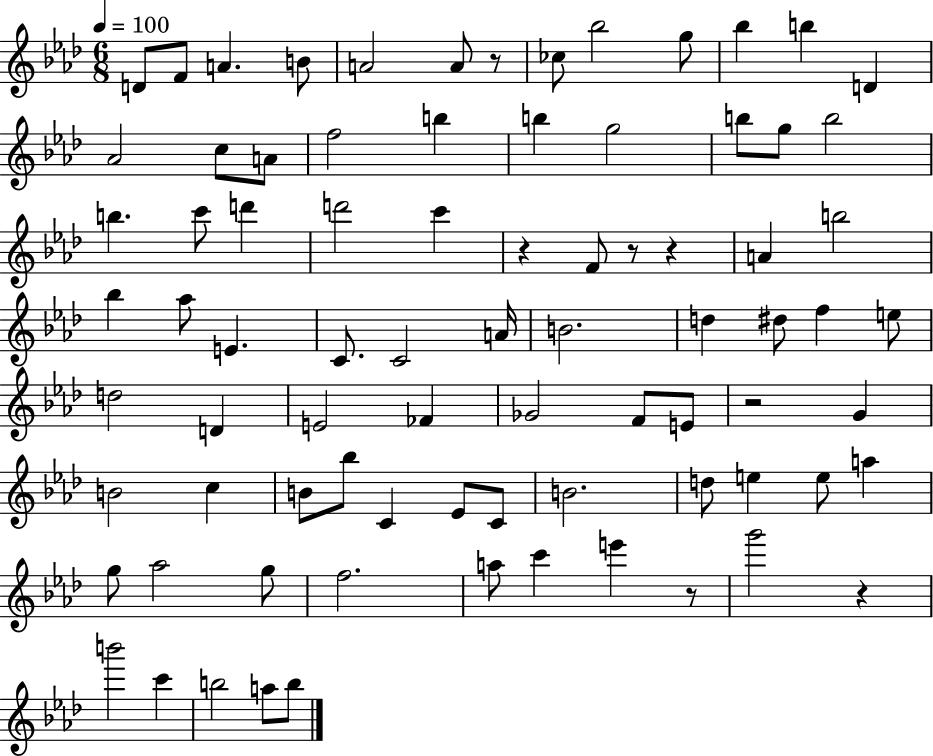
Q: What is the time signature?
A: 6/8